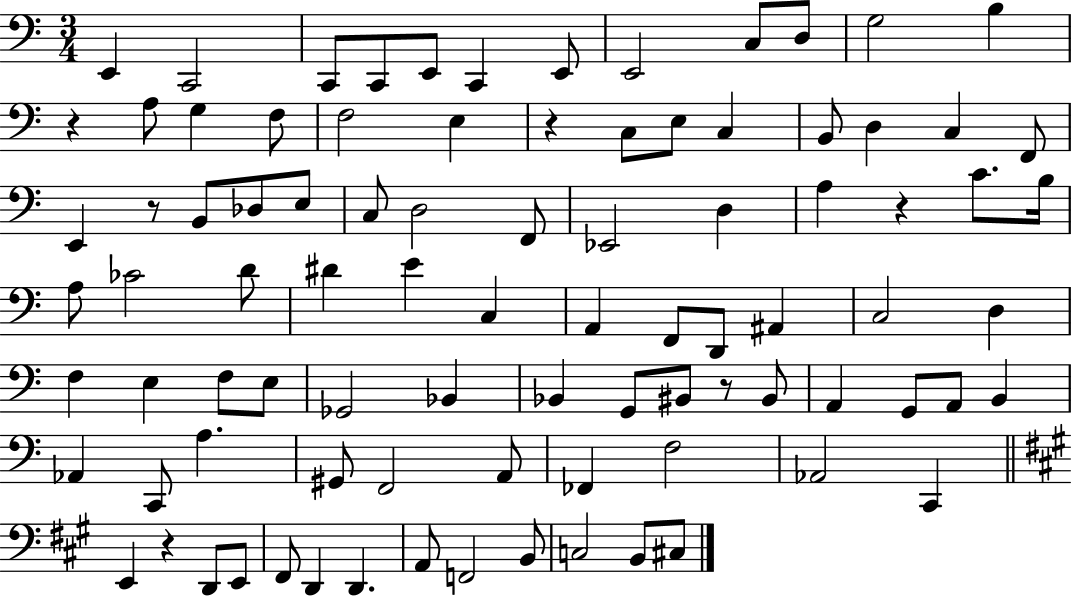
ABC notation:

X:1
T:
M:3/4
L:1/8
K:C clef=bass
E,,2 C,,4 | C,, C,, E,, C,,2 E,, | E,,4 C, D, | G,4 B,2 |
z2 A, G,2 F, | F,4 E,2 | z2 C, E, C,2 | B,, D,2 C,2 F,, |
E,,2 z B,, _D, E, | C, D,4 F,, | _E,,4 D,2 | A,2 z2 C3/2 B,/2 |
A, _C4 D | ^D2 E2 C,2 | A,,2 F,, D,, ^A,,2 | C,4 D,2 |
F,2 E,2 F, E, | _G,,4 _B,,2 | _B,,2 G,, ^B,, z ^B,, | A,,2 G,, A,, B,,2 |
_A,,2 C,, =A,3 | ^G,, F,,4 A,, | _F,,2 =F,4 | _A,,4 C,,2 ||
K:A clef=bass
E,,2 z2 D,, E,, | F,, D,,2 D,,3 | A,, =F,,4 B,, | =C,4 B,, ^C, |]